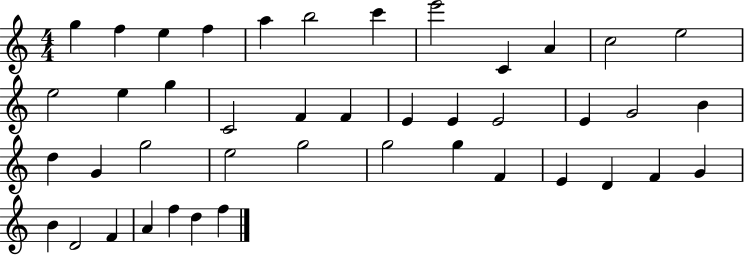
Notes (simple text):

G5/q F5/q E5/q F5/q A5/q B5/h C6/q E6/h C4/q A4/q C5/h E5/h E5/h E5/q G5/q C4/h F4/q F4/q E4/q E4/q E4/h E4/q G4/h B4/q D5/q G4/q G5/h E5/h G5/h G5/h G5/q F4/q E4/q D4/q F4/q G4/q B4/q D4/h F4/q A4/q F5/q D5/q F5/q